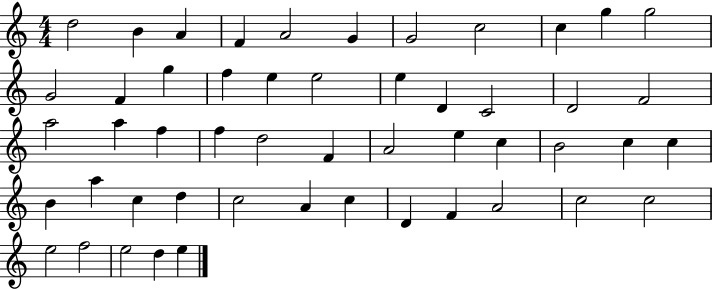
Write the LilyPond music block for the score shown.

{
  \clef treble
  \numericTimeSignature
  \time 4/4
  \key c \major
  d''2 b'4 a'4 | f'4 a'2 g'4 | g'2 c''2 | c''4 g''4 g''2 | \break g'2 f'4 g''4 | f''4 e''4 e''2 | e''4 d'4 c'2 | d'2 f'2 | \break a''2 a''4 f''4 | f''4 d''2 f'4 | a'2 e''4 c''4 | b'2 c''4 c''4 | \break b'4 a''4 c''4 d''4 | c''2 a'4 c''4 | d'4 f'4 a'2 | c''2 c''2 | \break e''2 f''2 | e''2 d''4 e''4 | \bar "|."
}